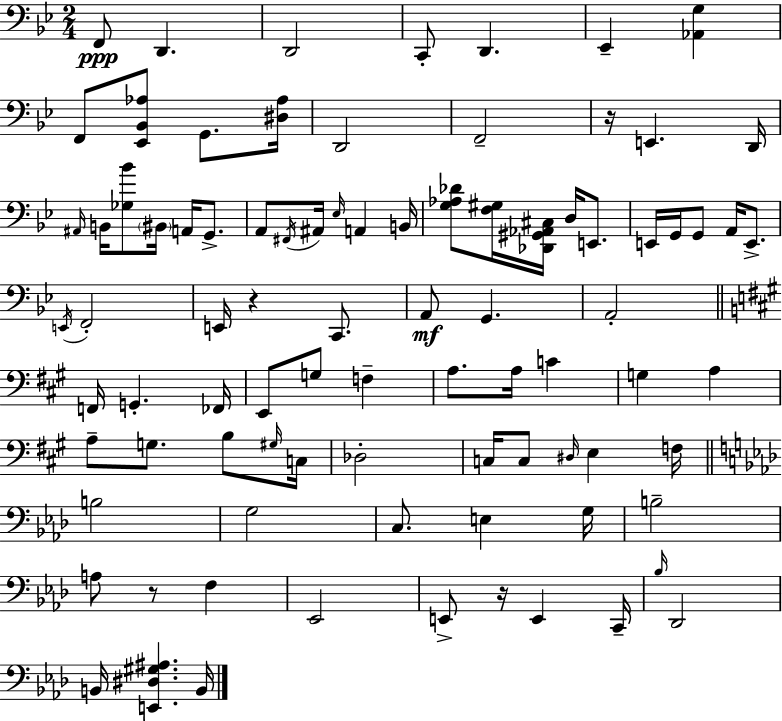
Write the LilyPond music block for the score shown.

{
  \clef bass
  \numericTimeSignature
  \time 2/4
  \key bes \major
  f,8\ppp d,4. | d,2 | c,8-. d,4. | ees,4-- <aes, g>4 | \break f,8 <ees, bes, aes>8 g,8. <dis aes>16 | d,2 | f,2-- | r16 e,4. d,16 | \break \grace { ais,16 } b,16 <ges bes'>8 \parenthesize bis,16 a,16 g,8.-> | a,8 \acciaccatura { fis,16 } ais,16 \grace { ees16 } a,4 b,16 | <g aes des'>8 <f gis>16 <des, gis, aes, cis>16 d16 e,8. | e,16 g,16 g,8 a,16 e,8.-> | \break \acciaccatura { e,16 } f,2-. | e,16 r4 c,8. | a,8\mf g,4. | a,2-. | \break \bar "||" \break \key a \major f,16 g,4.-. fes,16 | e,8 g8 f4-- | a8. a16 c'4 | g4 a4 | \break a8-- g8. b8 \grace { gis16 } c16 | des2-. | c16 c8 \grace { dis16 } e4 f16 | \bar "||" \break \key aes \major b2 | g2 | c8. e4 g16 | b2-- | \break a8 r8 f4 | ees,2 | e,8-> r16 e,4 c,16-- | \grace { bes16 } des,2 | \break b,16 <e, dis gis ais>4. b,16 | \bar "|."
}